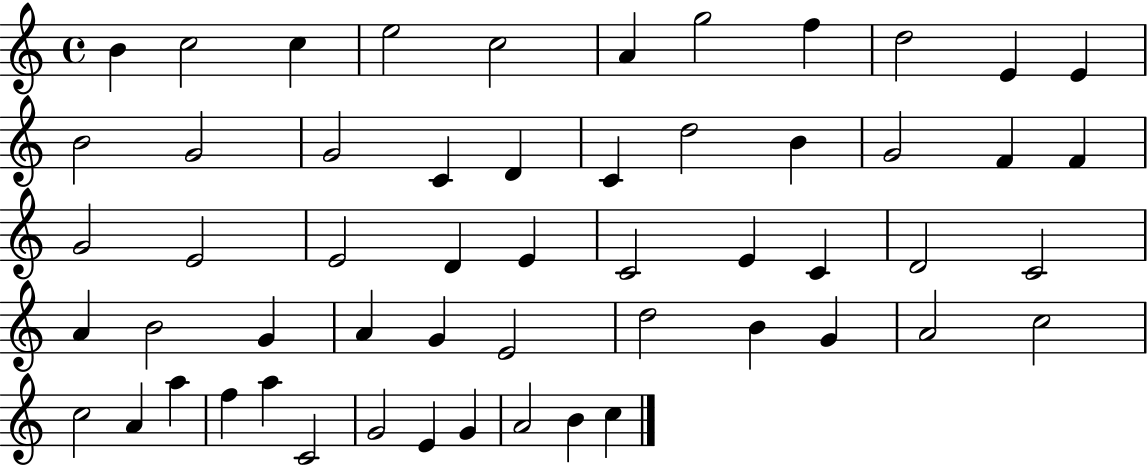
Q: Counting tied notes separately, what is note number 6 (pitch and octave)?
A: A4